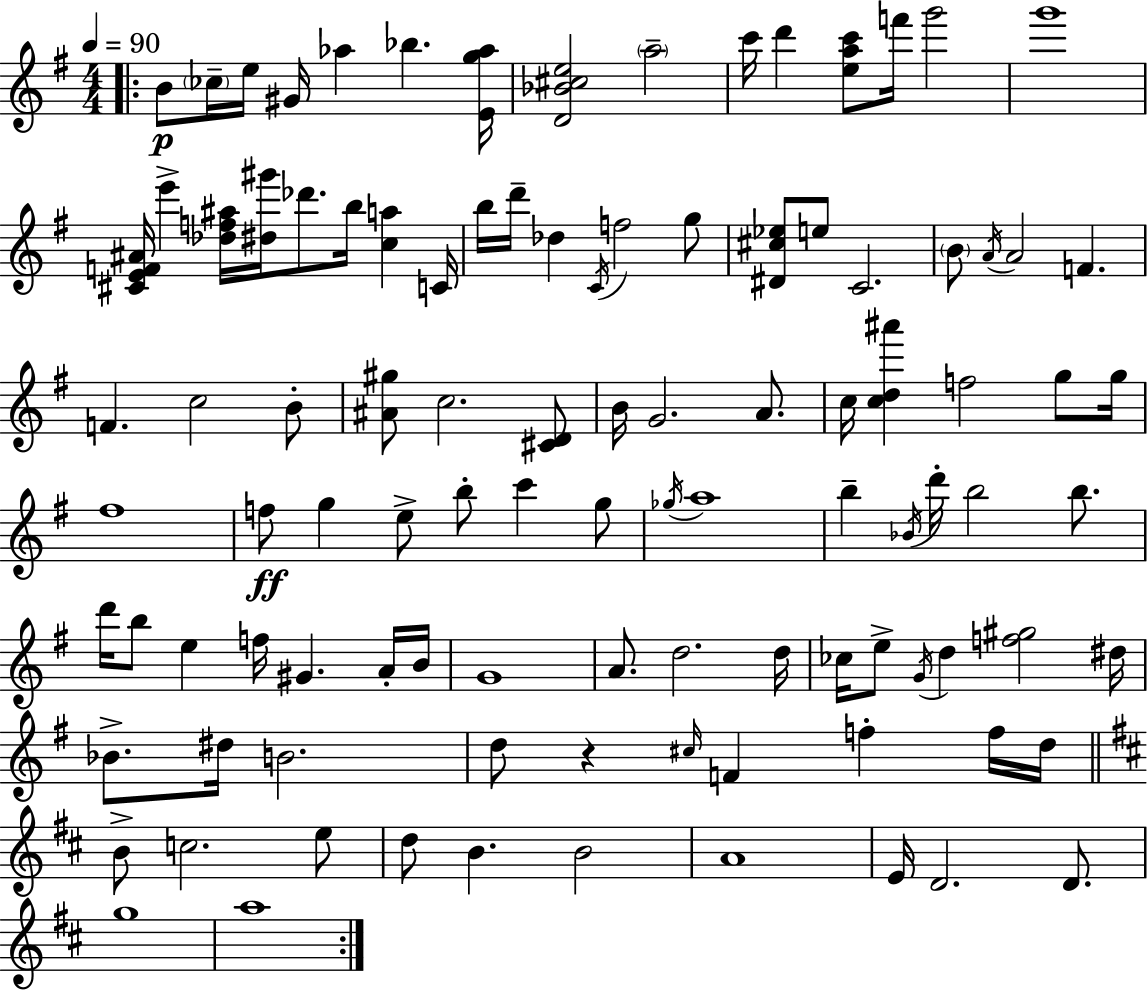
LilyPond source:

{
  \clef treble
  \numericTimeSignature
  \time 4/4
  \key g \major
  \tempo 4 = 90
  \repeat volta 2 { \bar ".|:" b'8\p \parenthesize ces''16-- e''16 gis'16 aes''4 bes''4. <e' g'' aes''>16 | <d' bes' cis'' e''>2 \parenthesize a''2-- | c'''16 d'''4 <e'' a'' c'''>8 f'''16 g'''2 | g'''1 | \break <cis' e' f' ais'>16 e'''4-> <des'' f'' ais''>16 <dis'' gis'''>16 des'''8. b''16 <c'' a''>4 c'16 | b''16 d'''16-- des''4 \acciaccatura { c'16 } f''2 g''8 | <dis' cis'' ees''>8 e''8 c'2. | \parenthesize b'8 \acciaccatura { a'16 } a'2 f'4. | \break f'4. c''2 b'8-. | <ais' gis''>8 c''2. <cis' d'>8 | b'16 g'2. a'8. | c''16 <c'' d'' ais'''>4 f''2 g''8 g''16 | \break fis''1 | f''8\ff g''4 e''8-> b''8-. c'''4 g''8 | \acciaccatura { ges''16 } a''1 | b''4-- \acciaccatura { bes'16 } d'''16-. b''2 b''8. | \break d'''16 b''8 e''4 f''16 gis'4. a'16-. b'16 | g'1 | a'8. d''2. d''16 | ces''16 e''8-> \acciaccatura { g'16 } d''4 <f'' gis''>2 dis''16 | \break bes'8.-> dis''16 b'2. | d''8 r4 \grace { cis''16 } f'4 f''4-. f''16 d''16 | \bar "||" \break \key d \major b'8-> c''2. e''8 | d''8 b'4. b'2 | a'1 | e'16 d'2. d'8. | \break g''1 | a''1 | }
}